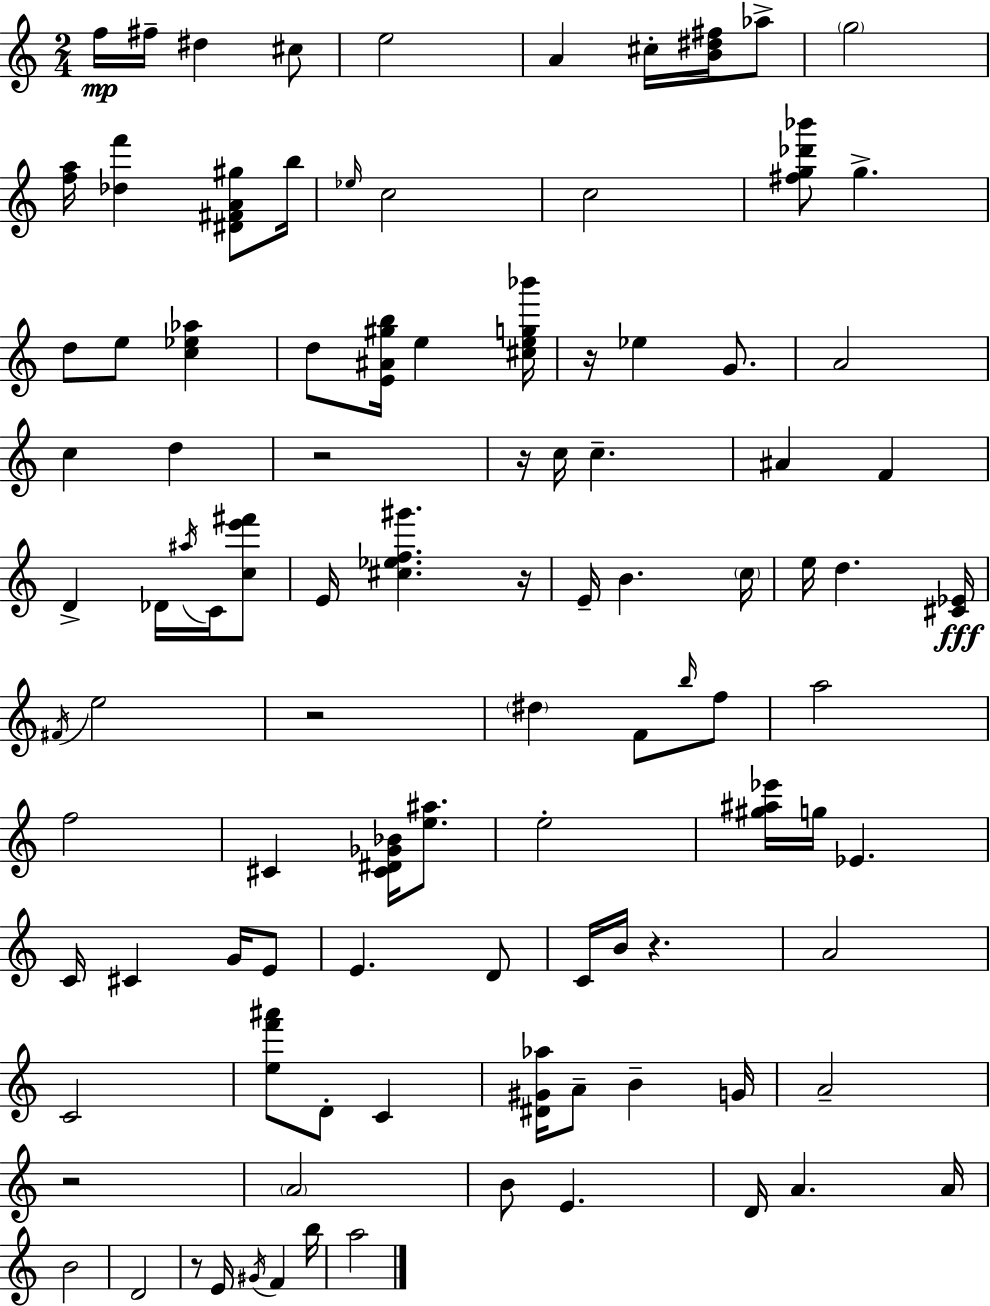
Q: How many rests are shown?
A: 8